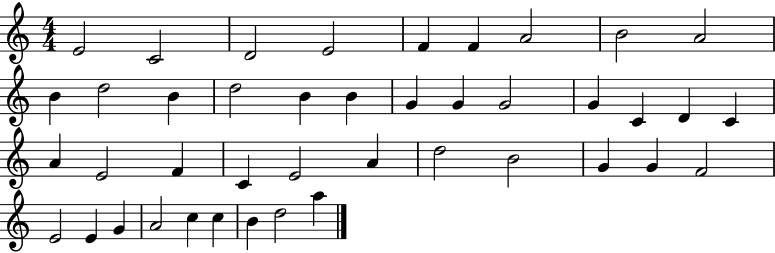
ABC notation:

X:1
T:
M:4/4
L:1/8
K:C
E4 C4 | D4 E4 | F2 F2 A4 | B4 A4 |
B2 d4 B2 | d4 B2 B2 | G2 G2 G4 | G2 C2 D2 C2 |
A2 E4 F2 | C2 E4 A2 | d4 B4 | G2 G2 F4 |
E4 E2 G2 | A4 c2 c2 | B2 d4 a2 |]